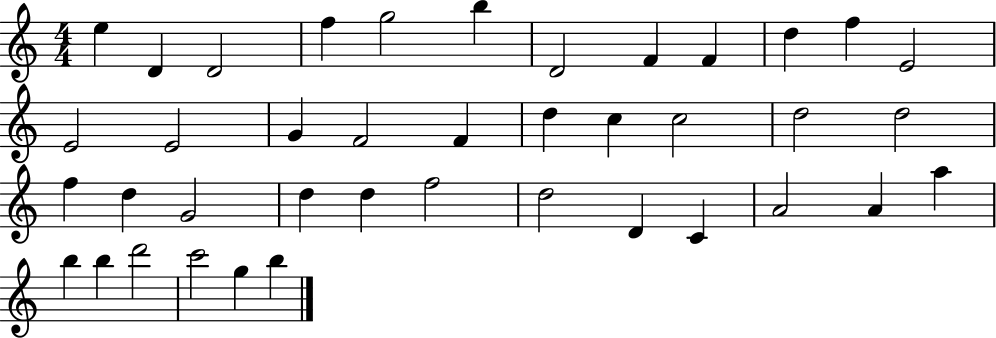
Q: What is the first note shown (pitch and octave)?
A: E5